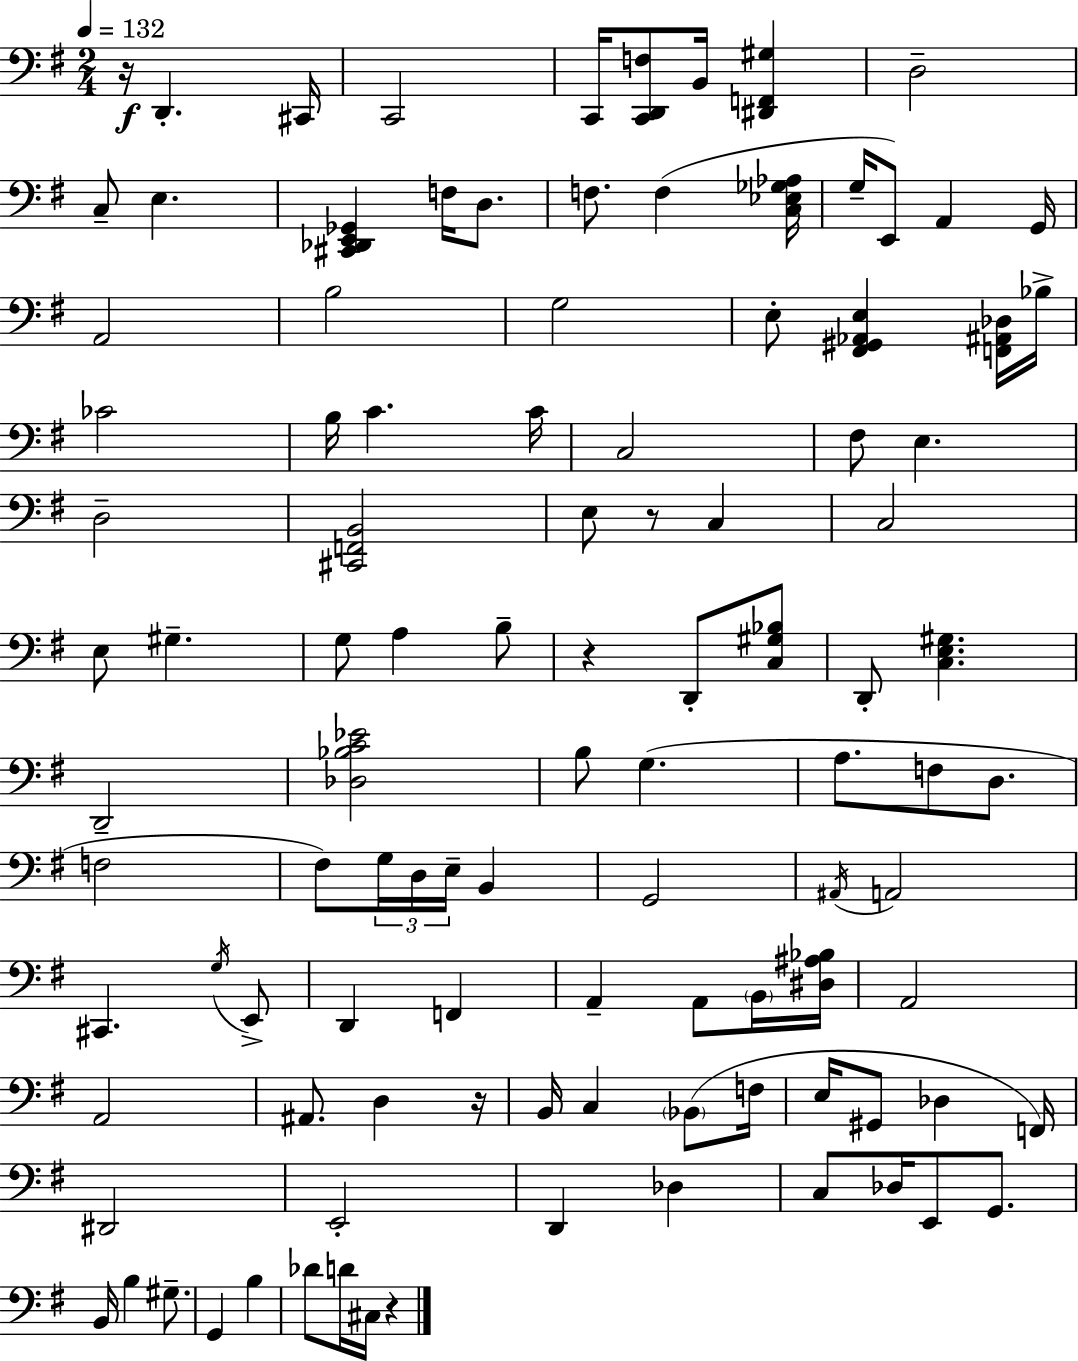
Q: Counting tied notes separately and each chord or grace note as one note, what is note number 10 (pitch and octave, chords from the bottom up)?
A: E3